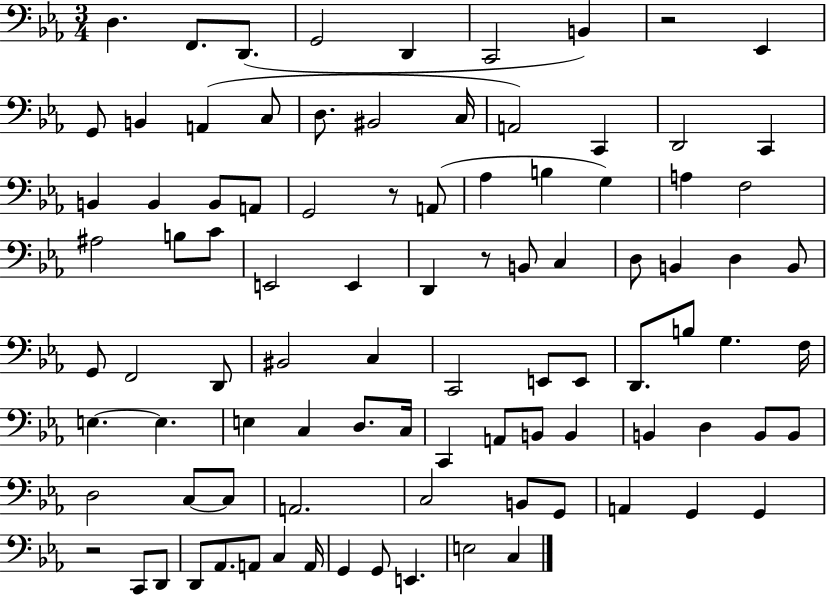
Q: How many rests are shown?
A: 4